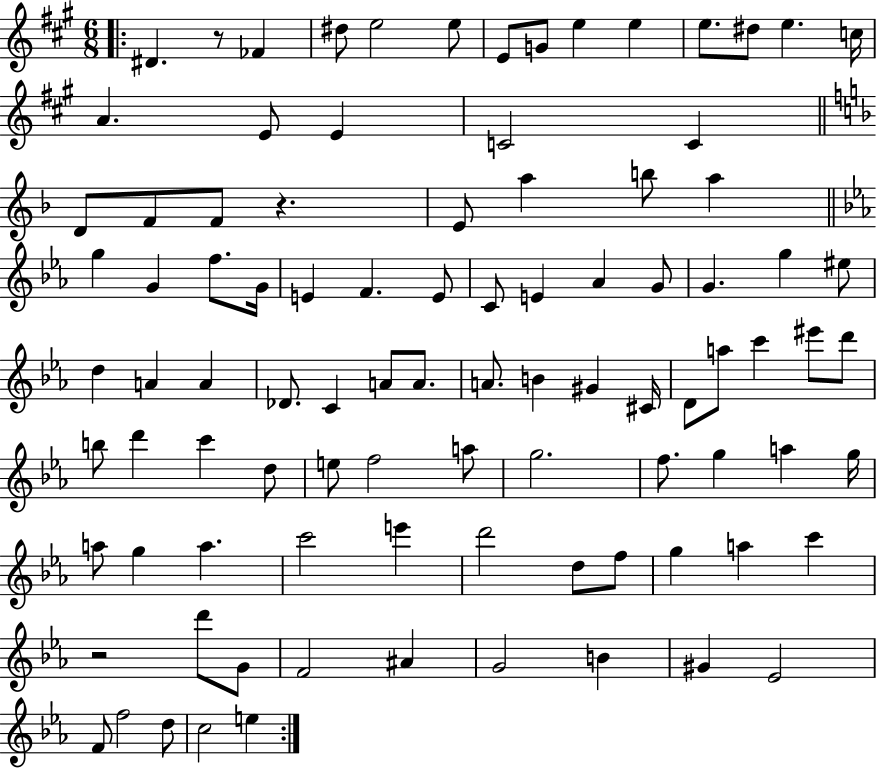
X:1
T:
M:6/8
L:1/8
K:A
|: ^D3 z _F2 | ^d e4 e | E =G e2 e2 | e3/2 ^d e3 =c/2 |
A3 E E2 | =C4 =C2 ||
K:F
D F F z3 | E a2 =b a2 ||
K:Eb
g2 G2 f3/2 G/2 | =E2 F3 =E | C =E2 A2 G | G3 g2 ^e |
d2 =A2 =A2 | _D3/2 C2 =A =A3/2 | =A3/2 =B2 ^G2 ^C/2 | D =a c'2 ^e' d' |
=b d'2 c'2 d | =e f4 =a | g6 | f3/2 g2 =a2 g/2 |
=a g2 =a3 | c'4 =e'2 | d'4 d f | g2 =a2 c'2 |
z4 d' G | F4 ^A2 | G4 =B2 | ^G2 E4 |
F f4 d | c4 =e2 :|